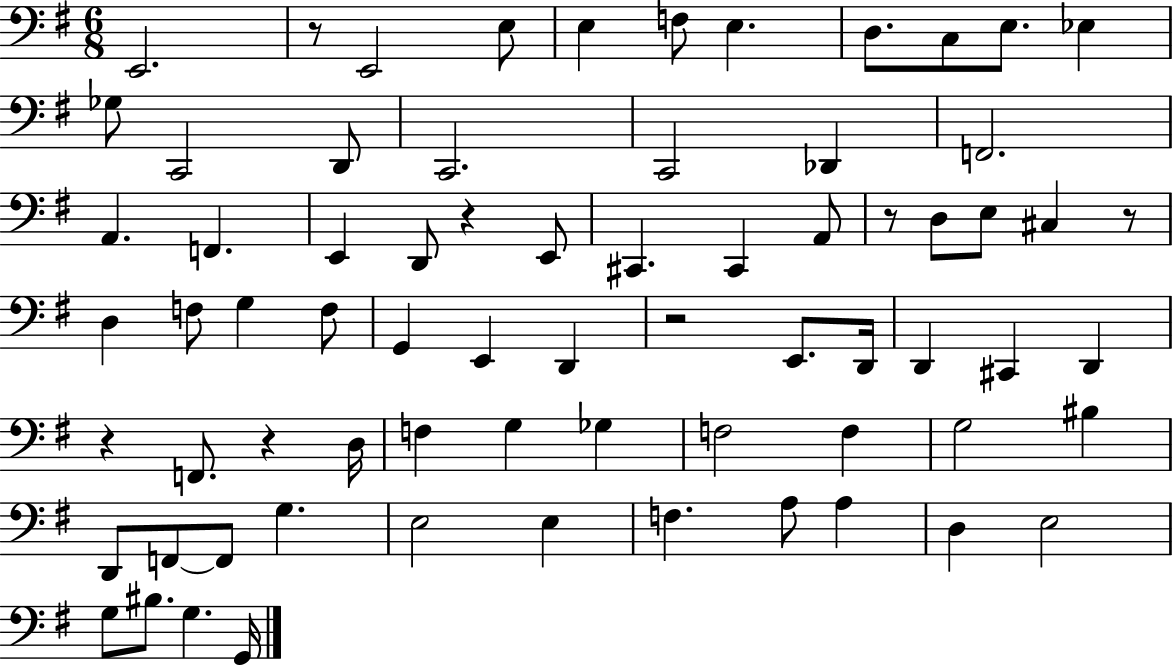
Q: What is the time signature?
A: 6/8